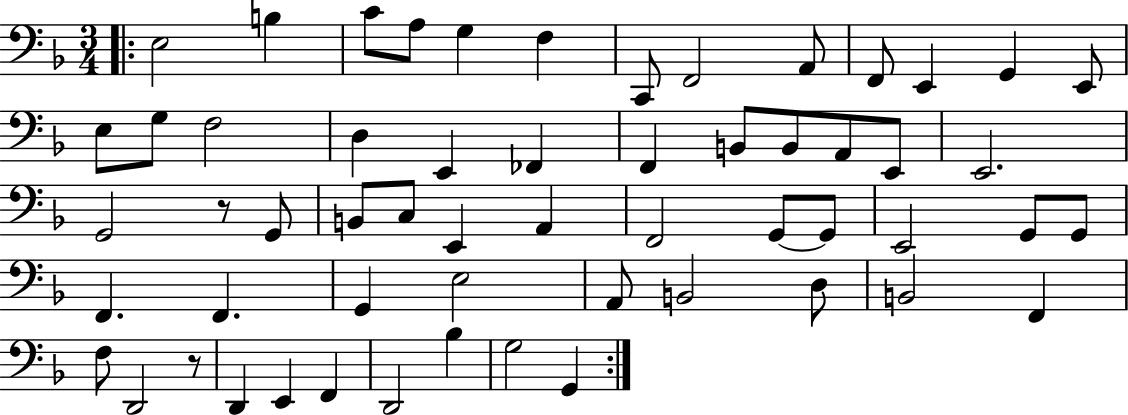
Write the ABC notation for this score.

X:1
T:
M:3/4
L:1/8
K:F clef=bass
|: E,4 =B,2 | C A, G,2 F,2 | C,, F,,4 A,, | F,, E,,2 G,,2 E,, |
E, G, F,4 | D,2 E,,2 _F,,2 | F,,2 =B,, =B,, A,, E,, | E,,6 |
G,,4 z G,, | =B,, C, E,,2 A,,2 | F,,4 G,,- G,, | E,,4 G,, G,, |
F,,3 F,,3 | G,,2 E,4 | A,, =B,,4 D, | =B,,4 F,,2 |
F, D,,4 z | D,,2 E,,2 F,,2 | D,,4 B,2 | G,4 G,,2 :|